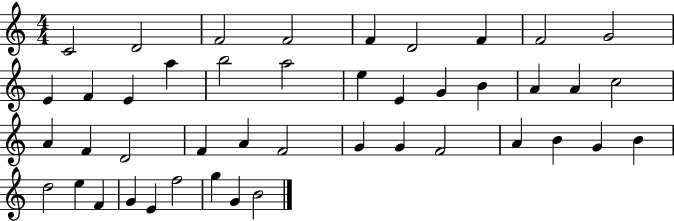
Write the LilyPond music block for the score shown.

{
  \clef treble
  \numericTimeSignature
  \time 4/4
  \key c \major
  c'2 d'2 | f'2 f'2 | f'4 d'2 f'4 | f'2 g'2 | \break e'4 f'4 e'4 a''4 | b''2 a''2 | e''4 e'4 g'4 b'4 | a'4 a'4 c''2 | \break a'4 f'4 d'2 | f'4 a'4 f'2 | g'4 g'4 f'2 | a'4 b'4 g'4 b'4 | \break d''2 e''4 f'4 | g'4 e'4 f''2 | g''4 g'4 b'2 | \bar "|."
}